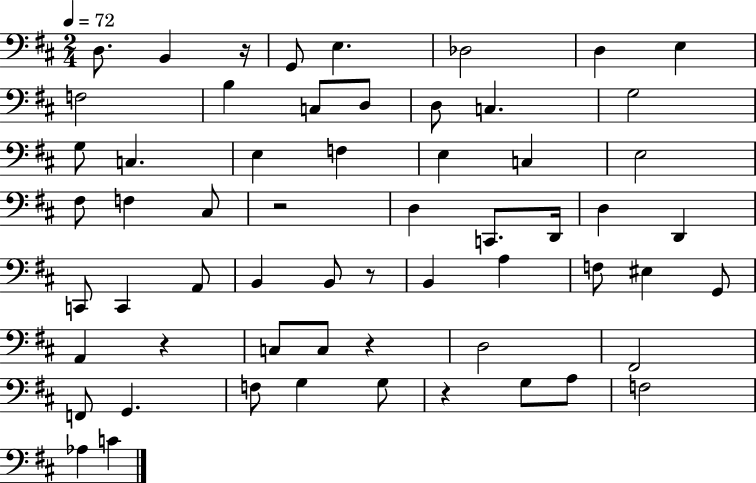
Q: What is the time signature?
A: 2/4